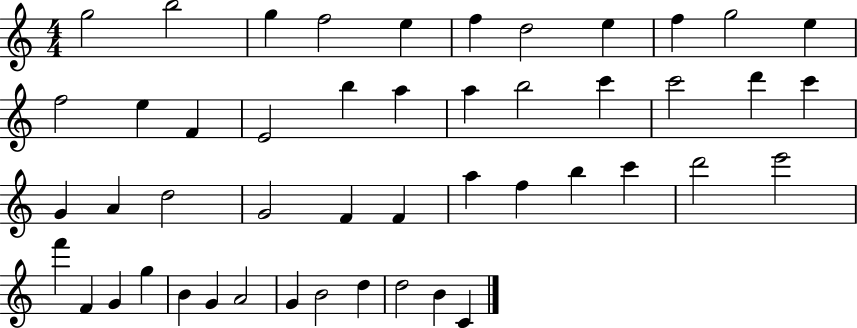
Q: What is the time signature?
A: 4/4